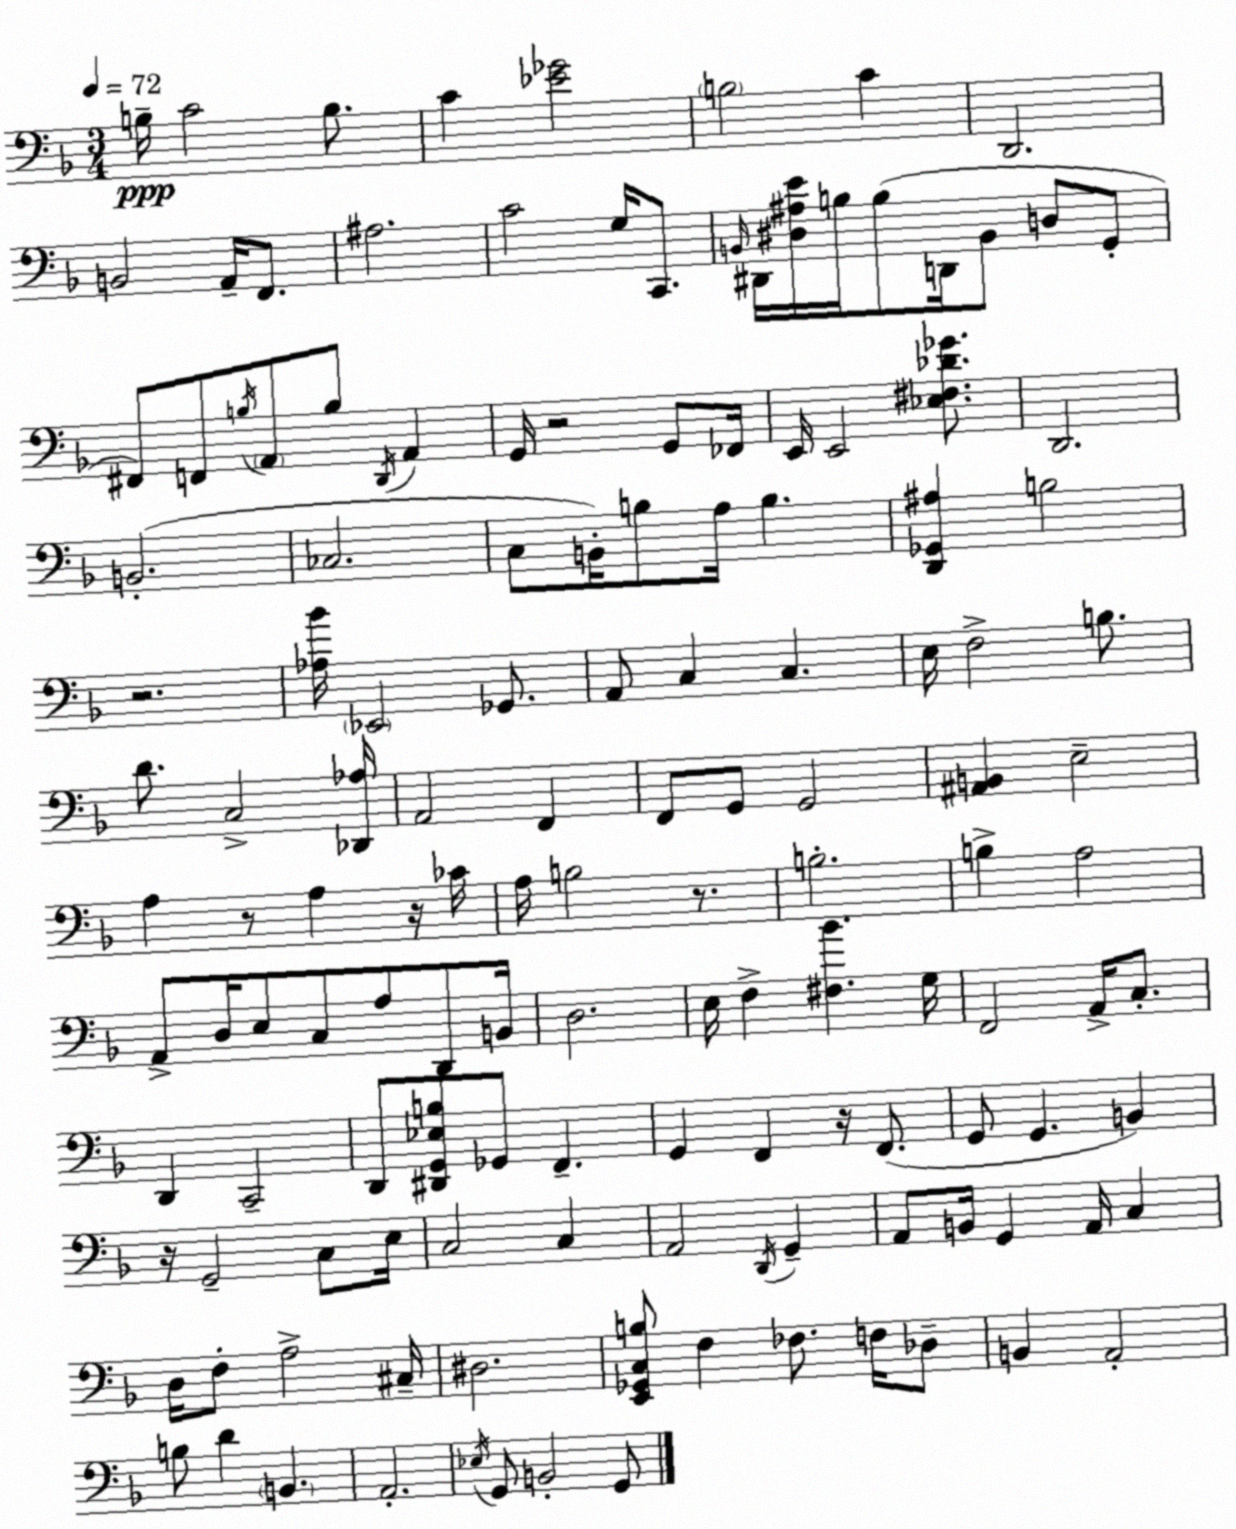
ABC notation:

X:1
T:
M:3/4
L:1/8
Q:1/4=72
K:Dm clef=bass
!ppp!!tenuto!=B,/2 C4 =B,3/2 | C2 [_E_G]4 | =B,4 C2 | D,,6 |
=B,,4 !tenuto!A,,/2 F,,3/2 | ^A,6 | C4 G,/2 C,,3/2 | {=B,,/2} ^D,,/2 [^D,^A,E]/2 =B,/2 (=B, =D,,/2 =B,, =D, .G,, |
^F,,) =F,, {/=B,/2} A,, =B, {/D,,/2} A,,2 | G,,/2 z4 G,, _F,,/2 | E,,/2 E,,4 [_E,^F,_D_G]3/2 | D,,6 |
(.=B,,6 | _C,6 | C, .=B,,/2) =B, A,/2 =B,3 | [D,,_G,,^A,]2 =B,4 |
z6 | [_A,B]/2 _E,,4 _G,,3/2 | A,, C,2 C,3 | E,/2 !accent!F,4 =B,3/2 |
D3/2 !accent!C,4 [_D,,_A,]/2 | A,,4 F,,2 | F,, G,, G,,4 | [^A,,=B,,]2 !tenuto!E,4 |
A,2 z A,2 z/2 _C/2 | A,/2 =B,4 z3/2 | .=B,6 | !accent!=B,2 A,4 |
!accent!A,, D,/2 E, C, A, D,, =B,,/2 | D,6 | E,/2 !accent!F,2 [^F,B]3 G,/2 | F,,4 !accent!A,,/2 .C,3/2 |
D,,2 !tenuto!C,,4 | D,, [^D,,G,,_E,=B,] _G,, !tenuto!F,,3 | G,,2 F,,2 z/2 (F,,3/2 | G,, G,,3 =B,,2) |
z/2 !tenuto!G,,4 C, E,/2 | C,4 C,2 | A,,4 {/D,,/2} !tenuto!G,,2 | A,, =B,,/2 G,,2 A,,/2 C,2 |
D,/2 .F, !accent!A,4 !tenuto!^C,/2 | ^D,6 | [E,,_G,,C,=B,] F,2 _F,3/2 =F,/2 !tenuto!_D, | =B,,2 .A,,4 |
=B, D2 =B,,3 | .A,,6 | {/_E,/2} G,, .=B,,4 G,, |]